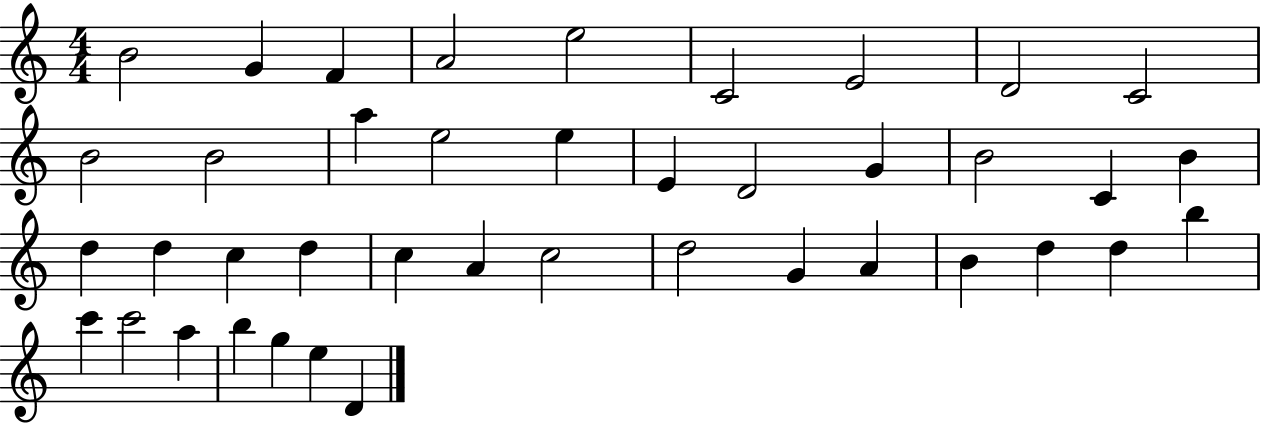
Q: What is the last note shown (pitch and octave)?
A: D4